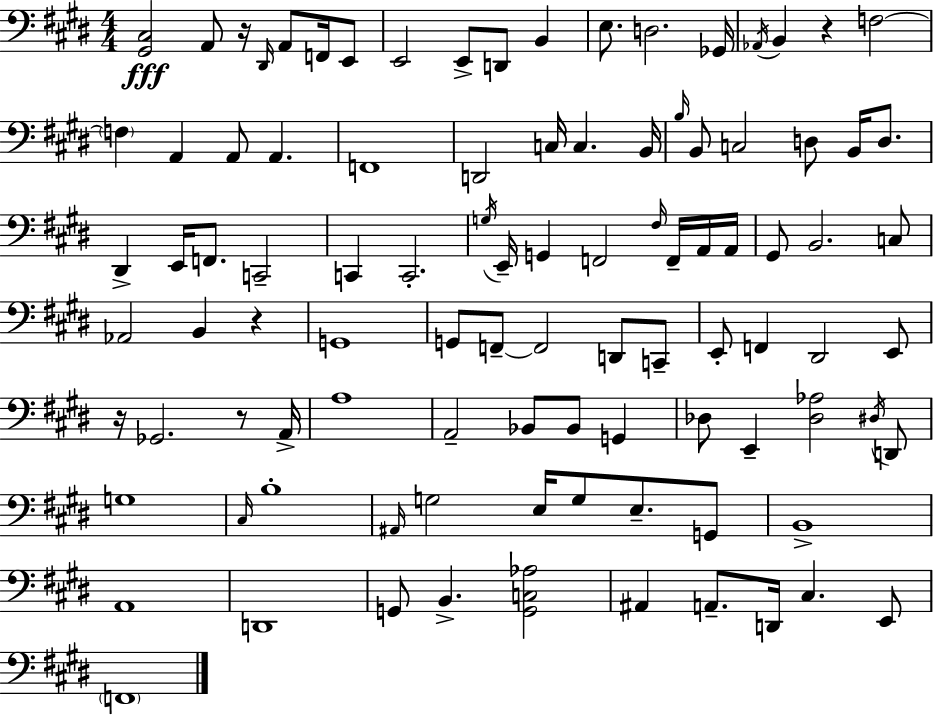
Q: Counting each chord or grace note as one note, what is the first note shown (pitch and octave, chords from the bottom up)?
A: [G#2,C#3]